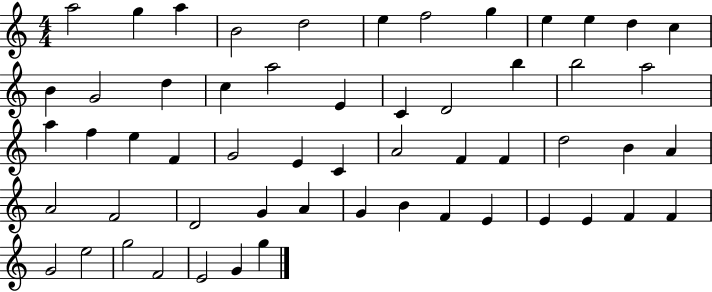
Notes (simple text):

A5/h G5/q A5/q B4/h D5/h E5/q F5/h G5/q E5/q E5/q D5/q C5/q B4/q G4/h D5/q C5/q A5/h E4/q C4/q D4/h B5/q B5/h A5/h A5/q F5/q E5/q F4/q G4/h E4/q C4/q A4/h F4/q F4/q D5/h B4/q A4/q A4/h F4/h D4/h G4/q A4/q G4/q B4/q F4/q E4/q E4/q E4/q F4/q F4/q G4/h E5/h G5/h F4/h E4/h G4/q G5/q